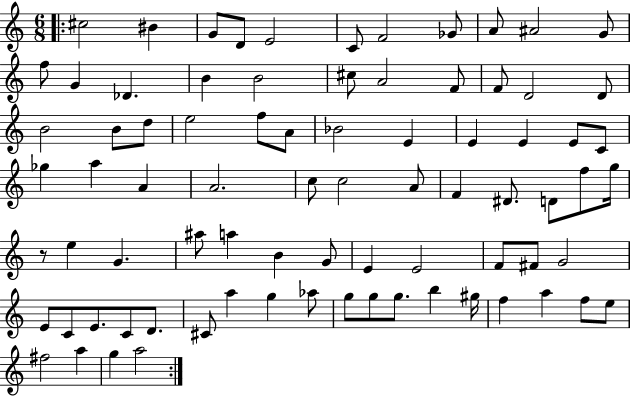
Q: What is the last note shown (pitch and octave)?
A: A5